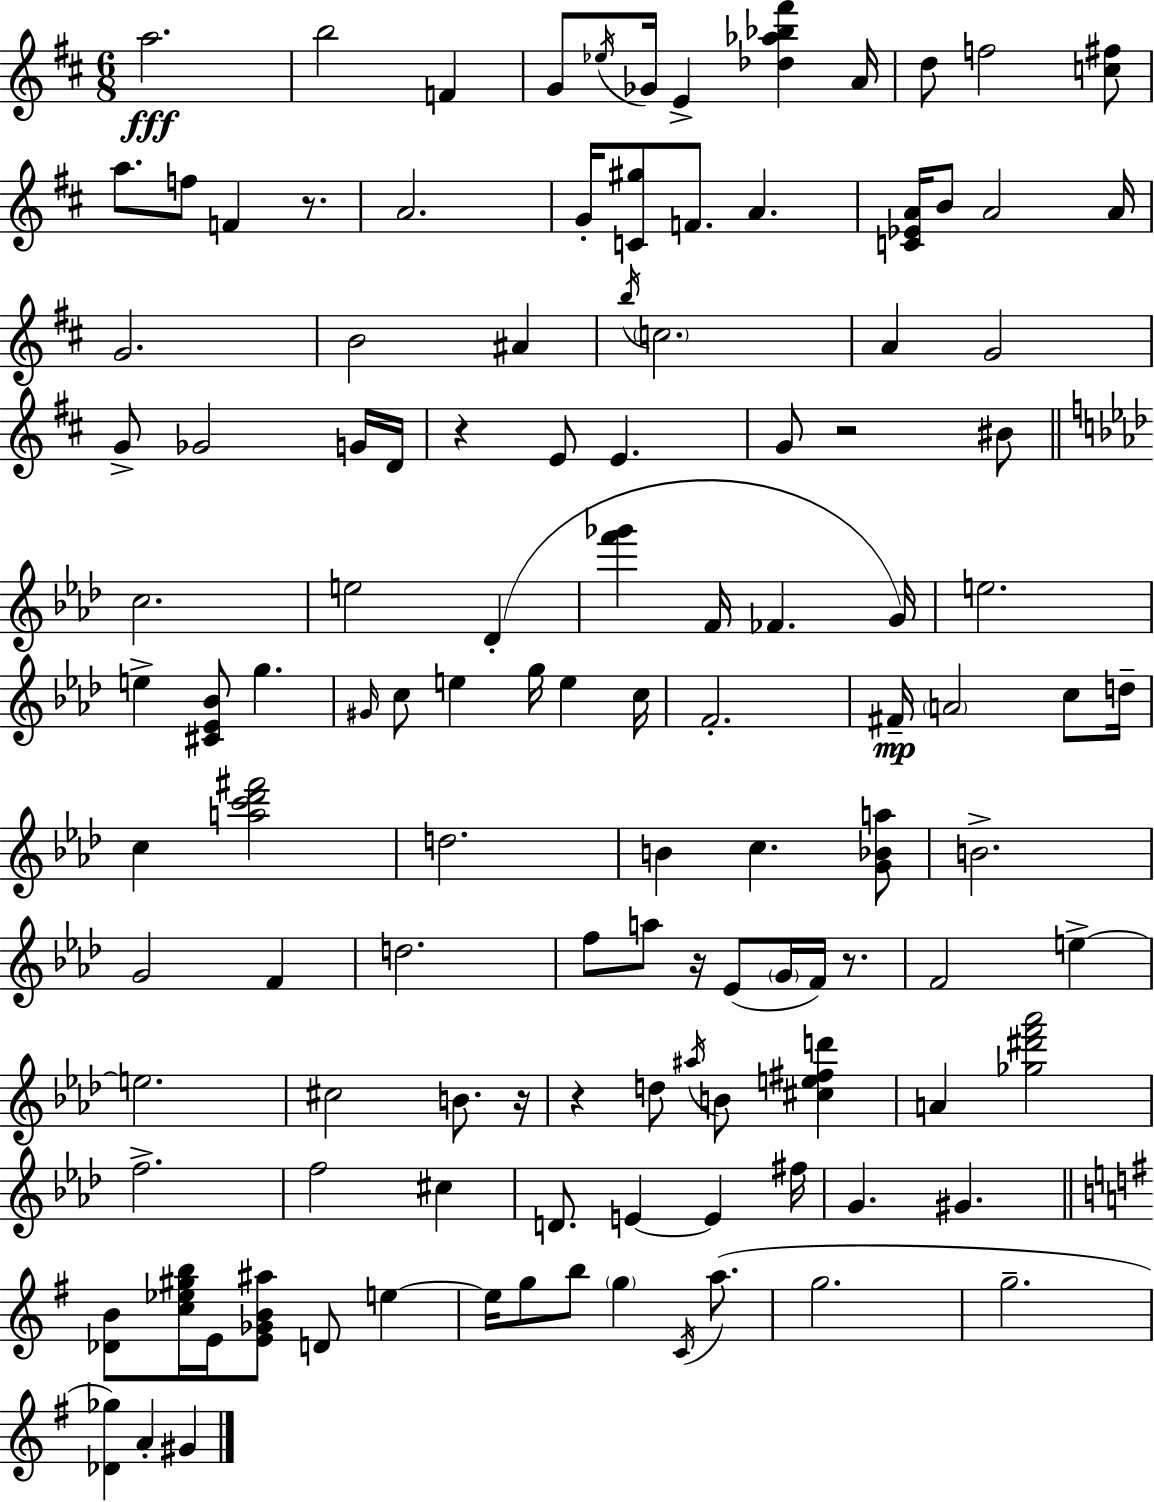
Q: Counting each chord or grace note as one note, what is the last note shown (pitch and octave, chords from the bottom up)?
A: G#4